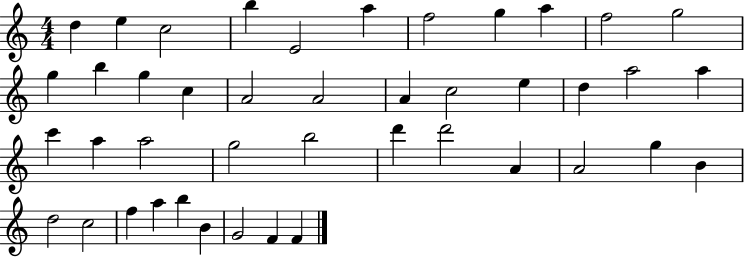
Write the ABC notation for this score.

X:1
T:
M:4/4
L:1/8
K:C
d2 e2 c4 | b2 E4 a2 | f4 g2 a2 | f4 g4 |
g2 b2 g2 c2 | A4 A4 | A2 c4 e2 | d2 a4 a2 |
c'2 a2 a4 | g4 b4 | d'2 d'4 A2 | A4 g2 B2 |
d4 c4 | f2 a2 b2 B2 | G4 F2 F2 |]